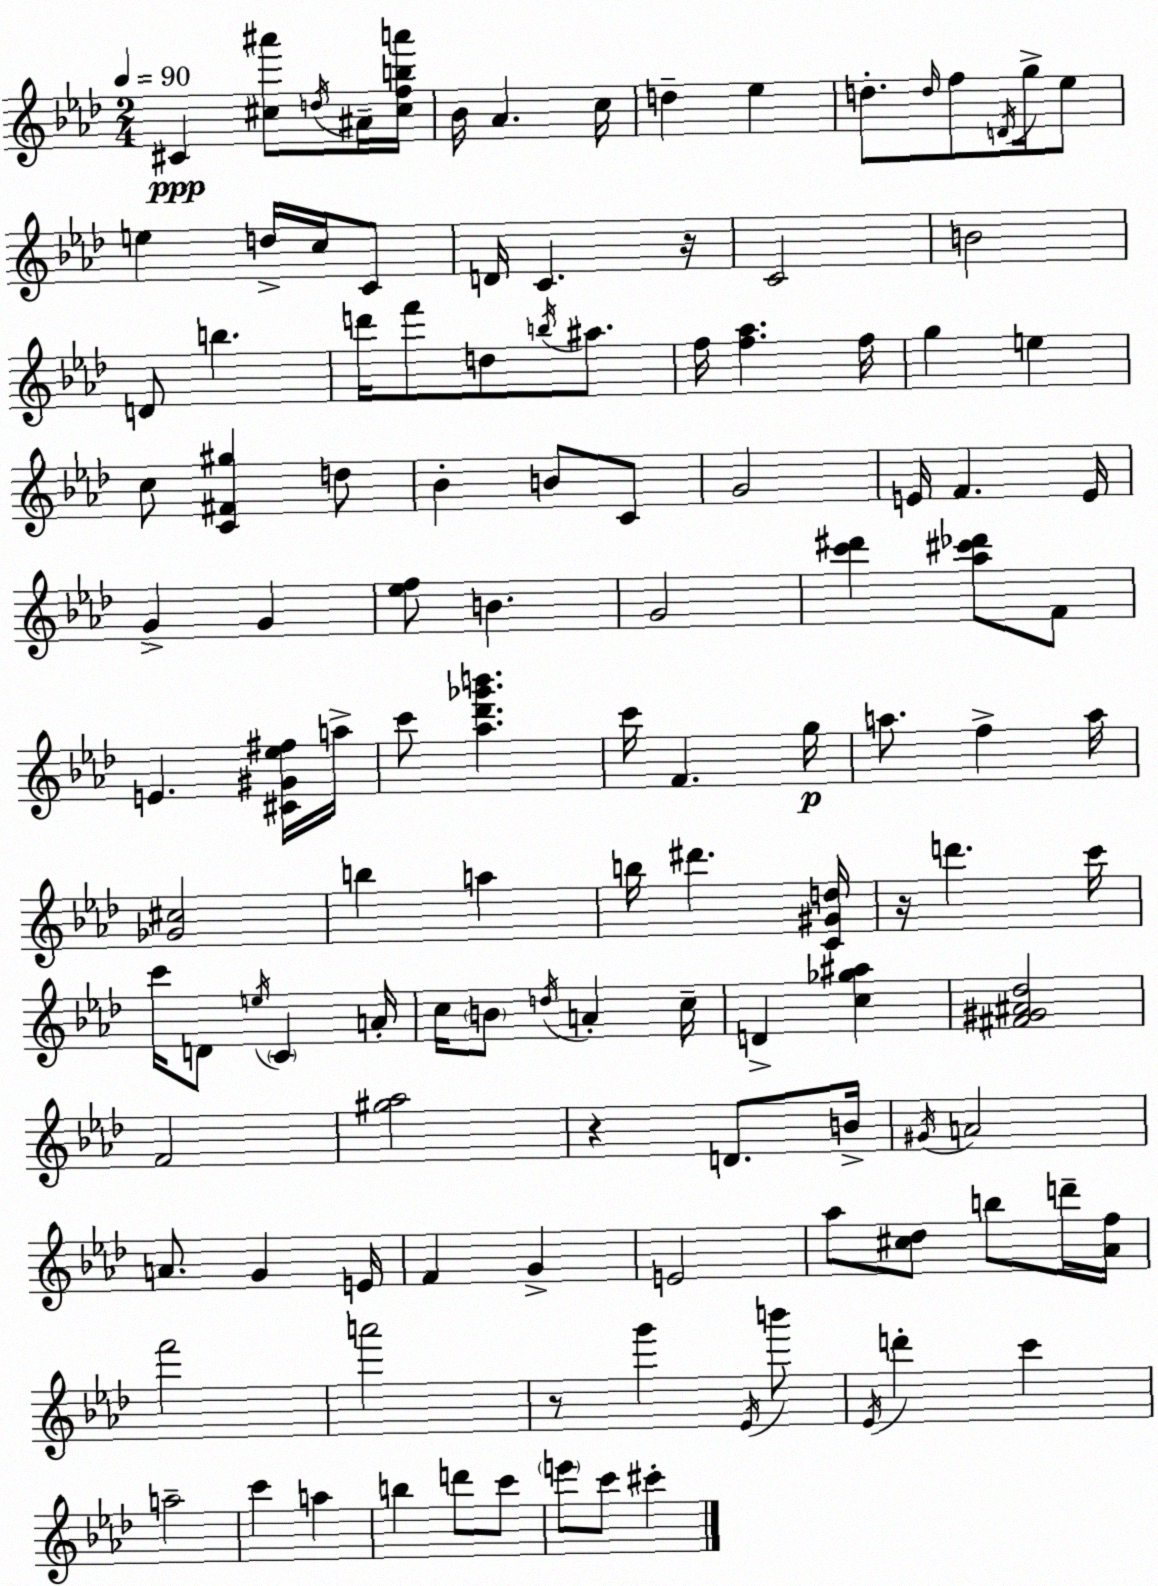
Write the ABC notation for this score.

X:1
T:
M:2/4
L:1/8
Q:1/4=90
K:Ab
!ppp!^C2 [^c^a'] {/=d/2} !tenuto!^A/2 [^cf=b=a']/2 | B/2 A3 c/2 | !tenuto!=d2 e2 | .=d3/2 {=d/2} f {/=D/2} !accent!g/2 e |
=e2 !accent!=d/2 c/2 C | =D/2 C3 z/2 | C4 | =B4 |
=D =b3 | =d'/2 f' =d {/=b/2} ^a3/2 | f/2 [fa]3 f/2 | g2 =e2 |
c [C^F^g]2 =d | .B2 =B C | G4 | =E/2 F3 =E/2 |
!accent!G2 G2 | [ef] =B3 | G4 | [c'^d']2 [a^c'_d'] F |
=E3 [^C^G_e^f]/2 !accent!=a/2 | c' [ad'_g'=b']3 | c'/2 F3 !p!g/2 | =a3/2 !accent!f2 =a/2 |
[_G^c]4 | =b2 =a2 | =b/2 ^d'3 [C^G=d]/2 | z/2 =d'3 c'/2 |
c'/2 =D {/=e/2} C2 .=A/2 | c/2 =B {/=d/2} .=A2 !tenuto!c/2 | !accent!=D2 [c_g^a]2 | [^F^G^Ad]4 |
F4 | [^ga]4 | z2 =D3/2 !accent!=B/2 | {/^G/2} =A4 |
=A3/2 G2 =E/2 | F2 !accent!G2 | =E4 | a [^cd] =b !tenuto!=d'/2 [Af]/2 |
f'4 | =a'4 | z g'2 {/E/2} =b' | {/E/2} .=d'2 c'2 |
!tenuto!=a4 | c'2 =a2 | =b2 =d' c' | =e' c' .^c'2 |]